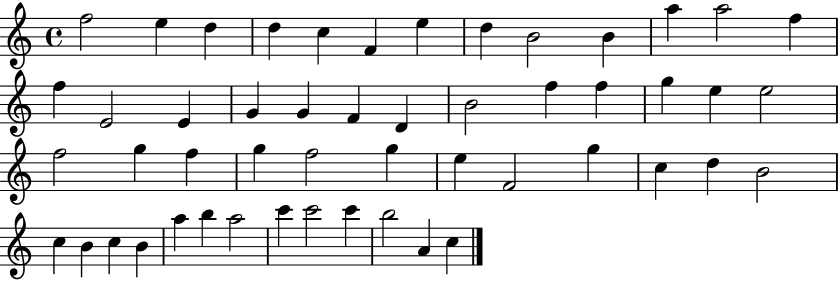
{
  \clef treble
  \time 4/4
  \defaultTimeSignature
  \key c \major
  f''2 e''4 d''4 | d''4 c''4 f'4 e''4 | d''4 b'2 b'4 | a''4 a''2 f''4 | \break f''4 e'2 e'4 | g'4 g'4 f'4 d'4 | b'2 f''4 f''4 | g''4 e''4 e''2 | \break f''2 g''4 f''4 | g''4 f''2 g''4 | e''4 f'2 g''4 | c''4 d''4 b'2 | \break c''4 b'4 c''4 b'4 | a''4 b''4 a''2 | c'''4 c'''2 c'''4 | b''2 a'4 c''4 | \break \bar "|."
}